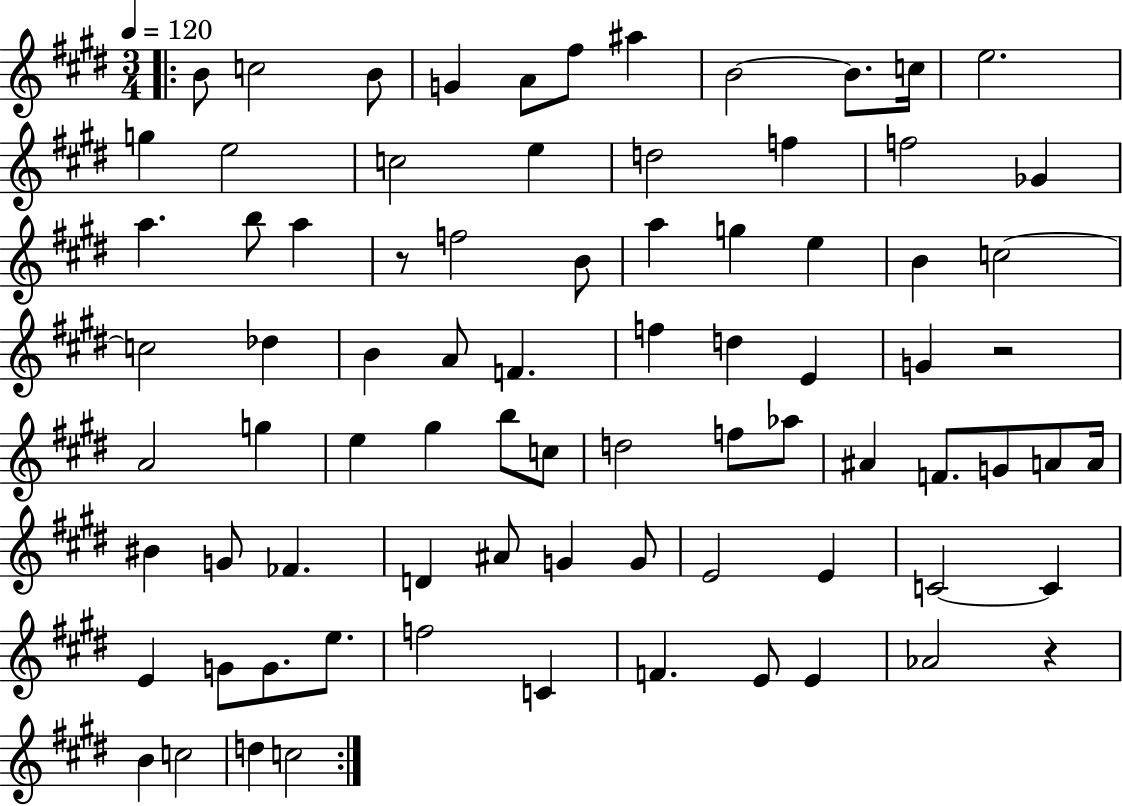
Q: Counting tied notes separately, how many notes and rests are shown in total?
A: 80